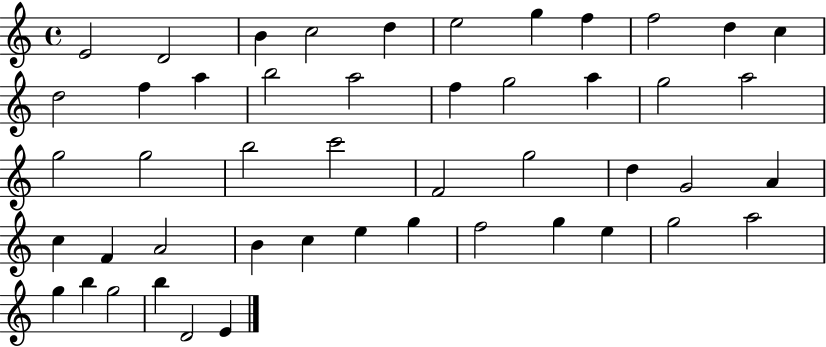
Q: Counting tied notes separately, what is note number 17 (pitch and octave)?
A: F5